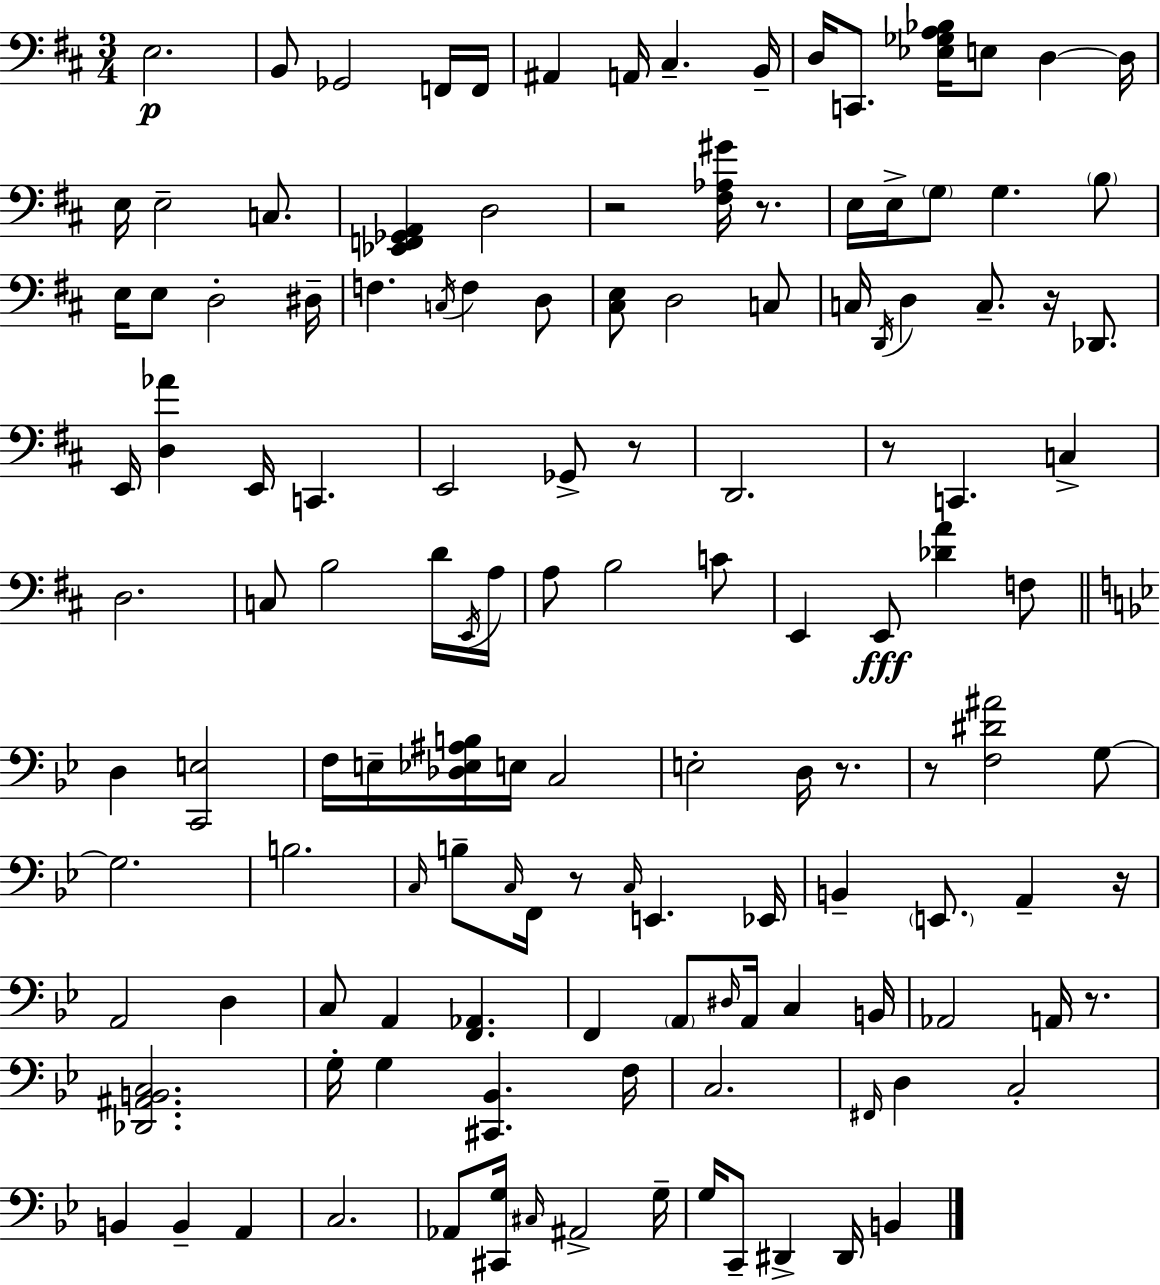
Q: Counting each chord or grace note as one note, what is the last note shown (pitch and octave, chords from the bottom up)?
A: B2